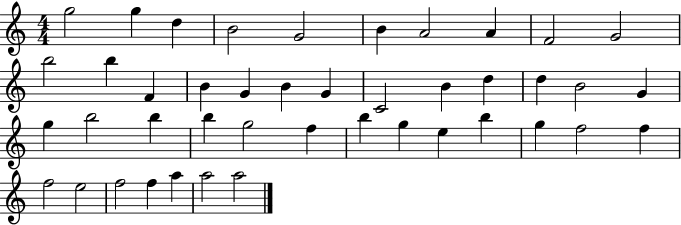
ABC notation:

X:1
T:
M:4/4
L:1/8
K:C
g4 g2 d2 | B4 G4 | B2 A4 A2 | F4 G4 |
b4 b2 F2 | B2 G2 B2 G2 | C4 B2 d2 | d2 B4 G2 |
g2 b4 b2 | b2 g4 f2 | b2 g2 e2 b2 | g2 f4 f2 |
f4 e4 | f4 f2 a2 | a4 a4 |]